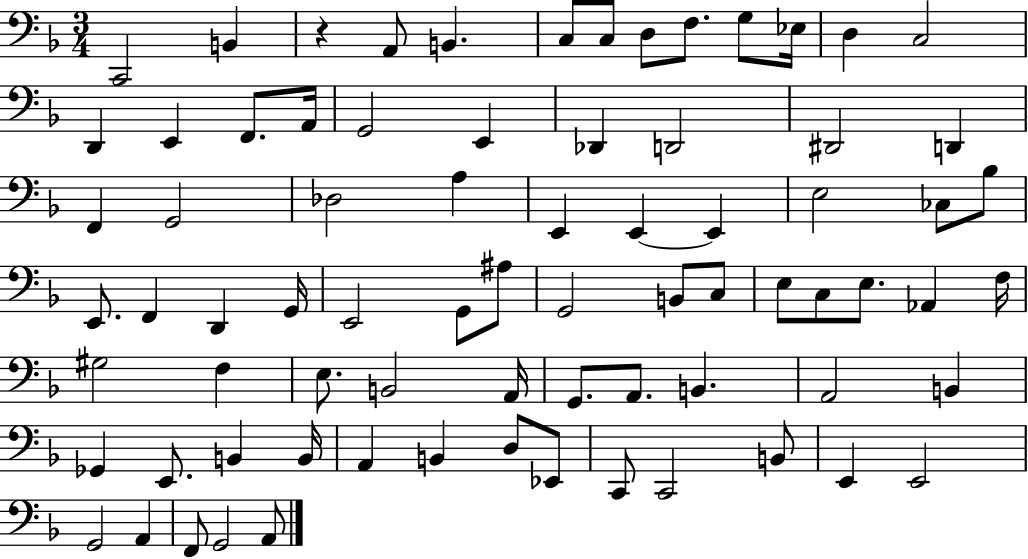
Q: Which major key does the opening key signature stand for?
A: F major